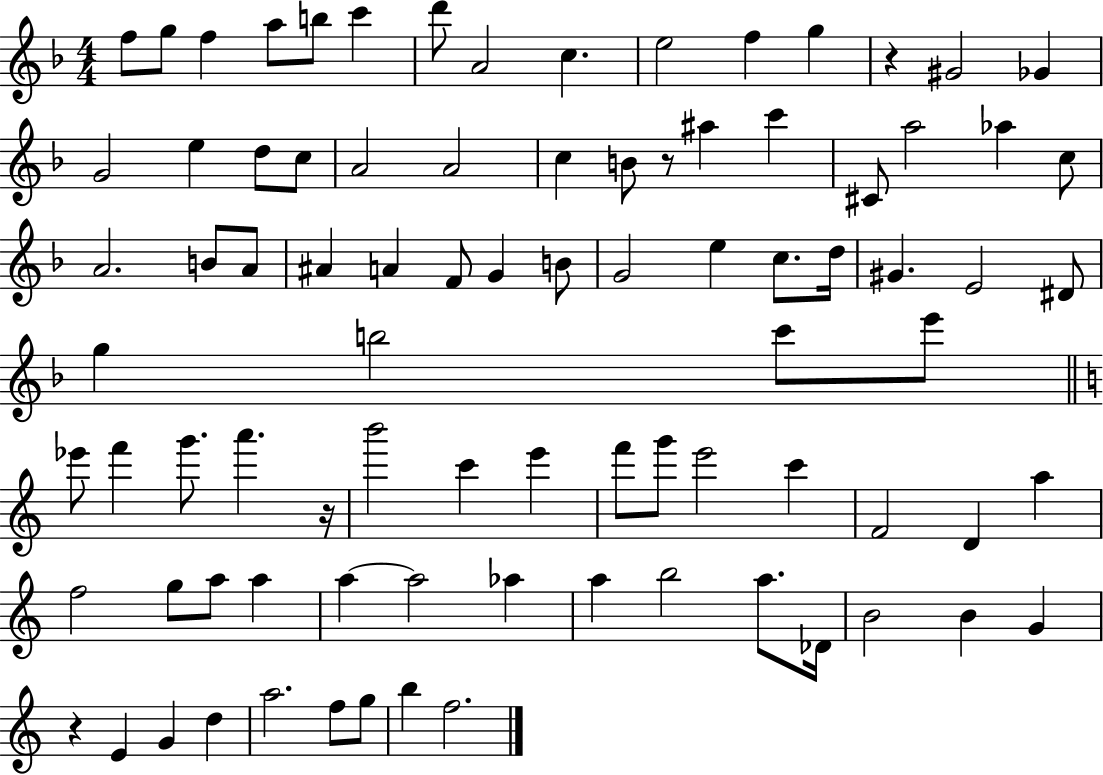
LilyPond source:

{
  \clef treble
  \numericTimeSignature
  \time 4/4
  \key f \major
  f''8 g''8 f''4 a''8 b''8 c'''4 | d'''8 a'2 c''4. | e''2 f''4 g''4 | r4 gis'2 ges'4 | \break g'2 e''4 d''8 c''8 | a'2 a'2 | c''4 b'8 r8 ais''4 c'''4 | cis'8 a''2 aes''4 c''8 | \break a'2. b'8 a'8 | ais'4 a'4 f'8 g'4 b'8 | g'2 e''4 c''8. d''16 | gis'4. e'2 dis'8 | \break g''4 b''2 c'''8 e'''8 | \bar "||" \break \key a \minor ees'''8 f'''4 g'''8. a'''4. r16 | b'''2 c'''4 e'''4 | f'''8 g'''8 e'''2 c'''4 | f'2 d'4 a''4 | \break f''2 g''8 a''8 a''4 | a''4~ a''2 aes''4 | a''4 b''2 a''8. des'16 | b'2 b'4 g'4 | \break r4 e'4 g'4 d''4 | a''2. f''8 g''8 | b''4 f''2. | \bar "|."
}